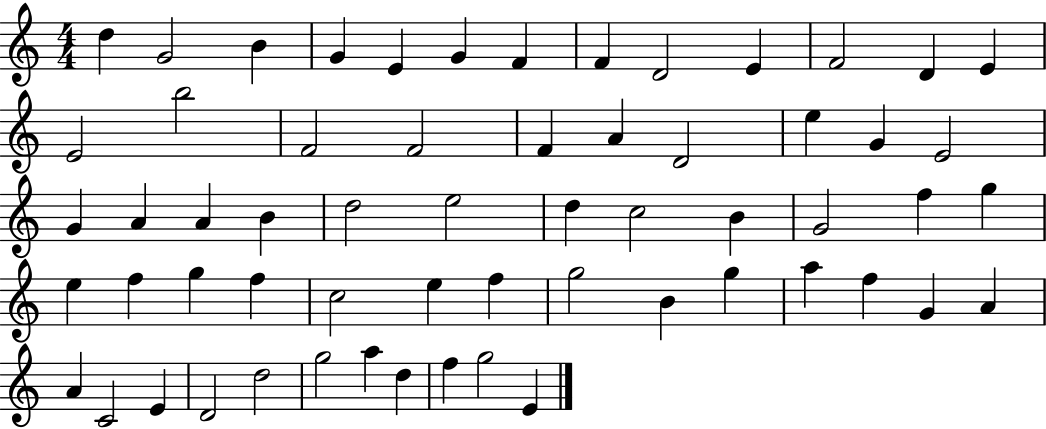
X:1
T:
M:4/4
L:1/8
K:C
d2 G4 B2 | G2 E2 G2 F2 | F2 D4 E2 | F4 D2 E2 |
E4 b4 | F4 F4 | F2 A2 D4 | e2 G2 E4 |
G2 A2 A2 B2 | d4 e4 | d2 c4 B2 | G4 f2 g2 |
e2 f2 g2 f2 | c4 e2 f2 | g4 B2 g2 | a2 f2 G2 A2 |
A2 C4 E2 | D4 d4 | g4 a2 d2 | f2 g4 E2 |]